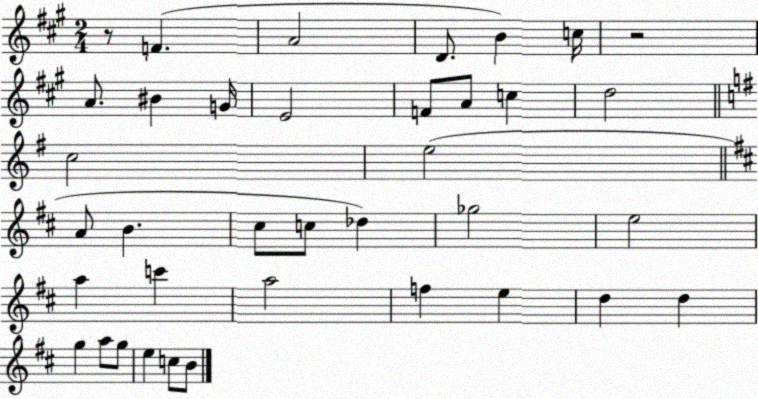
X:1
T:
M:2/4
L:1/8
K:A
z (=F3 | A4 | D3/2 B2) =c/2 | z4 |
A3/2 ^B2 =G/2 | E4 | =F A =c2 | d4 ||
K:G
c4 | (e4 ||
K:Bm
A B3 | c =c _d2) | _g4 | e4 |
a2 =c'2 | a4 | =f2 e2 | d2 d2 |
g2 a g | e2 =c B |]